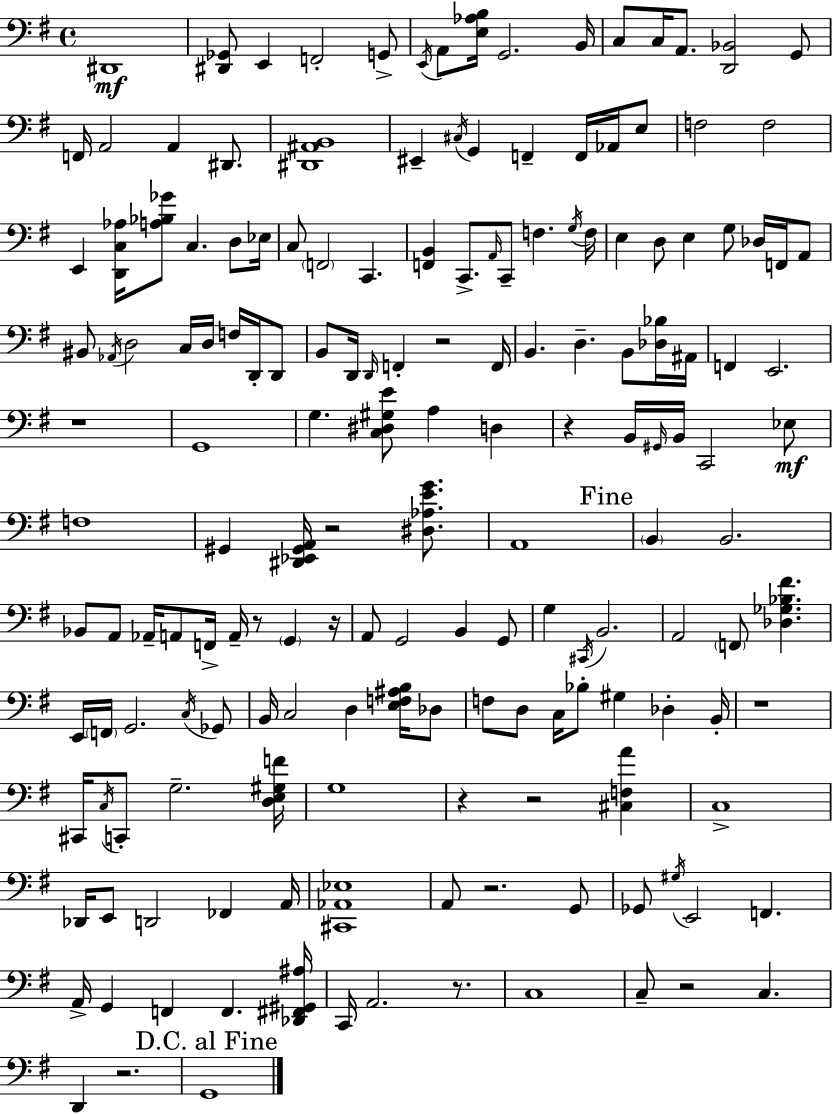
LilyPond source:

{
  \clef bass
  \time 4/4
  \defaultTimeSignature
  \key e \minor
  dis,1\mf | <dis, ges,>8 e,4 f,2-. g,8-> | \acciaccatura { e,16 } a,8 <e aes b>16 g,2. b,16 | c8 c16 a,8. <d, bes,>2 g,8 | \break f,16 a,2 a,4 dis,8. | <dis, ais, b,>1 | eis,4-- \acciaccatura { cis16 } g,4 f,4-- f,16 aes,16 e8 | f2 f2 | \break e,4 <d, c aes>16 <a bes ges'>8 c4. d8 ees16 | c8 \parenthesize f,2 c,4. | <f, b,>4 c,8.-> \grace { a,16 } c,8-- f4. \acciaccatura { g16 } f16 | e4 d8 e4 g8 des16 f,16 a,8 | \break bis,8 \acciaccatura { aes,16 } d2 c16 d16 f16 d,16-. d,8 | b,8 d,16 \grace { d,16 } f,4-. r2 f,16 | b,4. d4.-- b,8 <des bes>16 ais,16 | f,4 e,2. | \break r1 | g,1 | g4. <c dis gis e'>8 a4 d4 | r4 b,16 \grace { gis,16 } b,16 c,2 ees8\mf | \break f1 | gis,4 <dis, ees, gis, a,>16 r2 <dis aes e' g'>8. | a,1 | \once \override Score.RehearsalMark.break-visibility = #begin-of-line-invisible \once \override Score.RehearsalMark.self-alignment-X = #RIGHT \mark "Fine" \parenthesize b,4 b,2. | \break bes,8 a,8 aes,16-- a,8 f,16-> a,16-- r8 \parenthesize g,4 r16 | a,8 g,2 b,4 g,8 | g4 \acciaccatura { cis,16 } b,2. | a,2 \parenthesize f,8 <des ges bes fis'>4. | \break e,16 \parenthesize f,16 g,2. \acciaccatura { c16 } ges,8 | b,16 c2 d4 <e f ais b>16 des8 | f8 d8 c16 bes8-. gis4 des4-. b,16-. | r1 | \break cis,16 \acciaccatura { c16 } c,8-. g2.-- <d e gis f'>16 | g1 | r4 r2 <cis f a'>4 | c1-> | \break des,16 e,8 d,2 fes,4 a,16 | <cis, aes, ees>1 | a,8 r2. g,8 | ges,8 \acciaccatura { gis16 } e,2 f,4. | \break a,16-> g,4 f,4 f,4. <des, fis, gis, ais>16 | c,16 a,2. r8. | c1 | c8-- r2 c4. | \break d,4 r2. | g,1 | \once \override Score.RehearsalMark.break-visibility = #begin-of-line-invisible \once \override Score.RehearsalMark.self-alignment-X = #RIGHT \mark "D.C. al Fine" \bar "|."
}